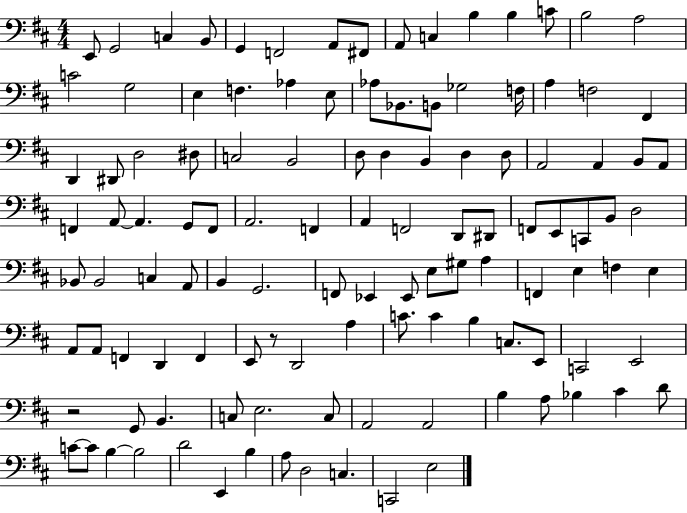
{
  \clef bass
  \numericTimeSignature
  \time 4/4
  \key d \major
  e,8 g,2 c4 b,8 | g,4 f,2 a,8 fis,8 | a,8 c4 b4 b4 c'8 | b2 a2 | \break c'2 g2 | e4 f4. aes4 e8 | aes8 bes,8. b,8 ges2 f16 | a4 f2 fis,4 | \break d,4 dis,8 d2 dis8 | c2 b,2 | d8 d4 b,4 d4 d8 | a,2 a,4 b,8 a,8 | \break f,4 a,8~ a,4. g,8 f,8 | a,2. f,4 | a,4 f,2 d,8 dis,8 | f,8 e,8 c,8 b,8 d2 | \break bes,8 bes,2 c4 a,8 | b,4 g,2. | f,8 ees,4 ees,8 e8 gis8 a4 | f,4 e4 f4 e4 | \break a,8 a,8 f,4 d,4 f,4 | e,8 r8 d,2 a4 | c'8. c'4 b4 c8. e,8 | c,2 e,2 | \break r2 g,8 b,4. | c8 e2. c8 | a,2 a,2 | b4 a8 bes4 cis'4 d'8 | \break c'8~ c'8 b4~ b2 | d'2 e,4 b4 | a8 d2 c4. | c,2 e2 | \break \bar "|."
}